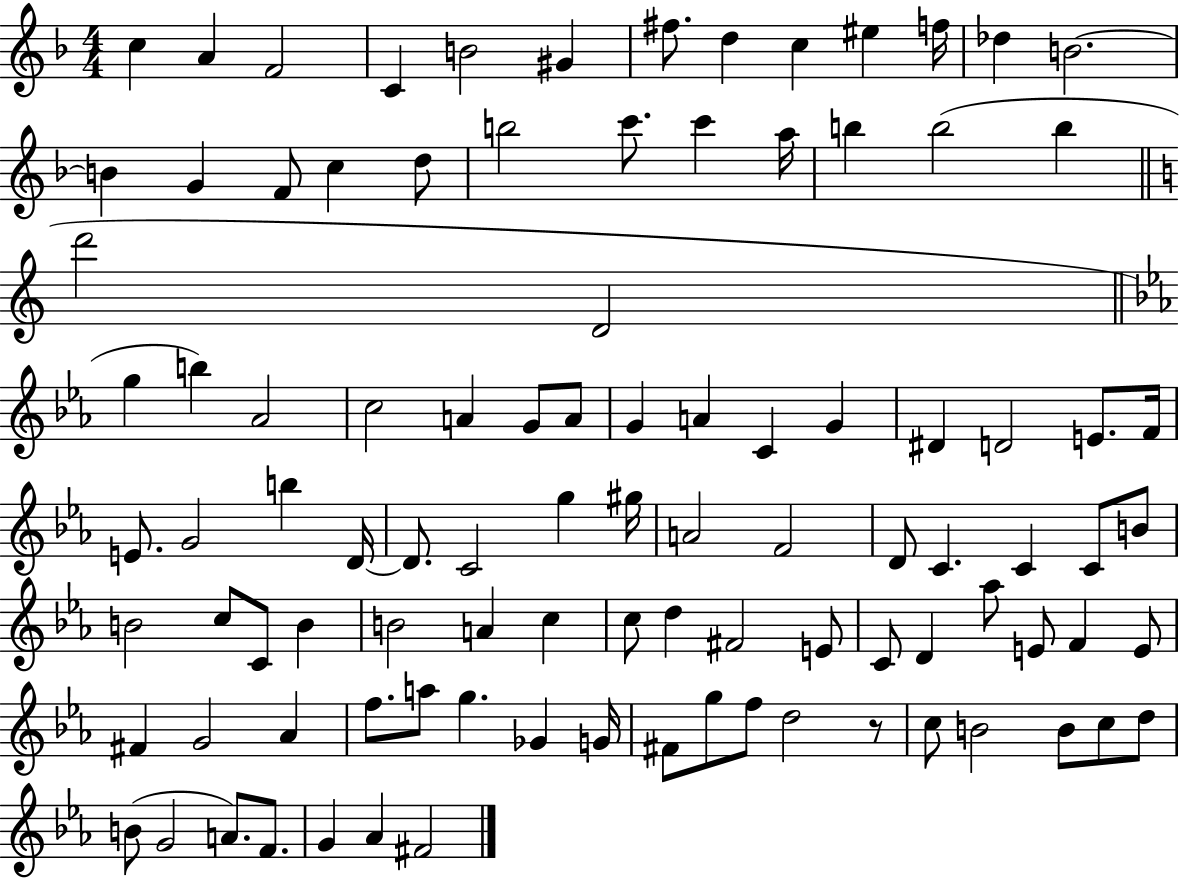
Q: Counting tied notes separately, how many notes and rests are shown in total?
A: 99